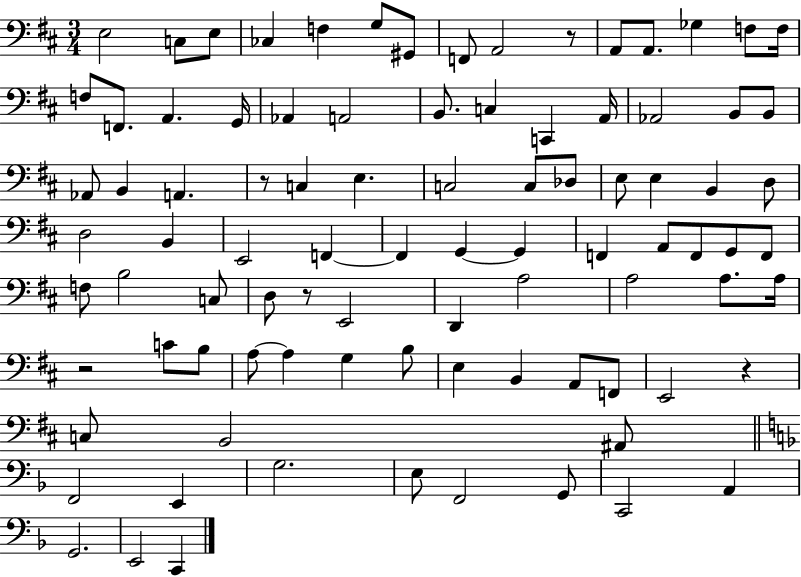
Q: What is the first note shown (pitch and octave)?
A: E3